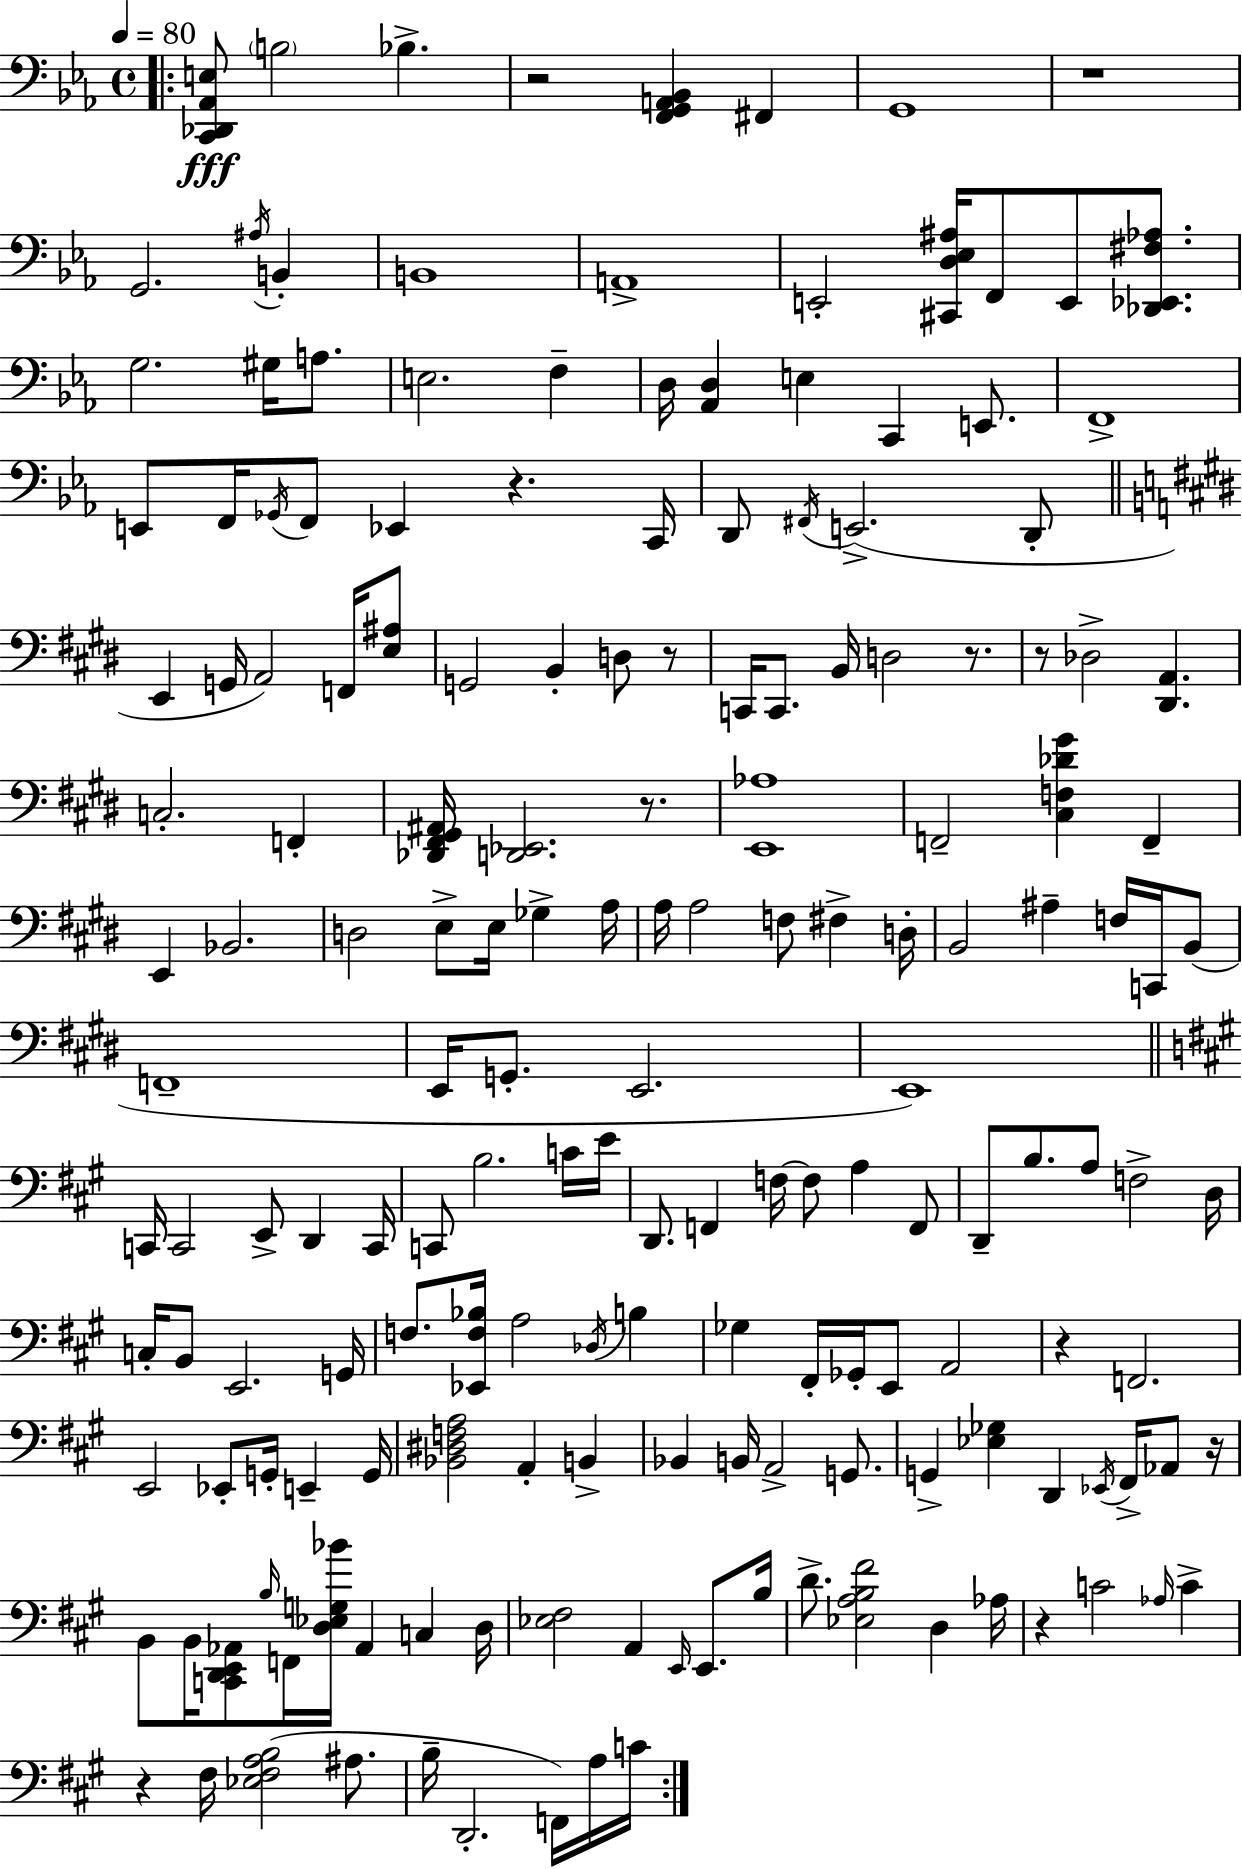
{
  \clef bass
  \time 4/4
  \defaultTimeSignature
  \key c \minor
  \tempo 4 = 80
  \repeat volta 2 { \bar ".|:" <c, des, aes, e>8\fff \parenthesize b2 bes4.-> | r2 <f, g, a, bes,>4 fis,4 | g,1 | r1 | \break g,2. \acciaccatura { ais16 } b,4-. | b,1 | a,1-> | e,2-. <cis, d ees ais>16 f,8 e,8 <des, ees, fis aes>8. | \break g2. gis16 a8. | e2. f4-- | d16 <aes, d>4 e4 c,4 e,8. | f,1-> | \break e,8 f,16 \acciaccatura { ges,16 } f,8 ees,4 r4. c,16 | d,8 \acciaccatura { fis,16 }( e,2.-> d,8-. | \bar "||" \break \key e \major e,4 g,16 a,2) f,16 <e ais>8 | g,2 b,4-. d8 r8 | c,16 c,8. b,16 d2 r8. | r8 des2-> <dis, a,>4. | \break c2.-. f,4-. | <des, fis, gis, ais,>16 <d, ees,>2. r8. | <e, aes>1 | f,2-- <cis f des' gis'>4 f,4-- | \break e,4 bes,2. | d2 e8-> e16 ges4-> a16 | a16 a2 f8 fis4-> d16-. | b,2 ais4-- f16 c,16 b,8( | \break f,1-- | e,16 g,8.-. e,2. | e,1) | \bar "||" \break \key a \major c,16 c,2 e,8-> d,4 c,16 | c,8 b2. c'16 e'16 | d,8. f,4 f16~ f8 a4 f,8 | d,8-- b8. a8 f2-> d16 | \break c16-. b,8 e,2. g,16 | f8. <ees, f bes>16 a2 \acciaccatura { des16 } b4 | ges4 fis,16-. ges,16-. e,8 a,2 | r4 f,2. | \break e,2 ees,8-. g,16-. e,4-- g,16 | <bes, dis f a>2 a,4-. b,4-> | bes,4 b,16 a,2-> g,8. | g,4-> <ees ges>4 d,4 \acciaccatura { ees,16 } fis,16-> aes,8 r16 | \break b,8 b,16 <c, d, e, aes,>8 \grace { b16 } f,16 <d ees g bes'>16 aes,4 c4 d16 | <ees fis>2 a,4 \grace { e,16 } e,8. b16 | d'8.-> <ees a b fis'>2 d4 aes16 | r4 c'2 \grace { aes16 } c'4-> | \break r4 fis16 <ees fis a b>2( ais8. | b16-- d,2.-. f,16) a16 c'16 | }
}